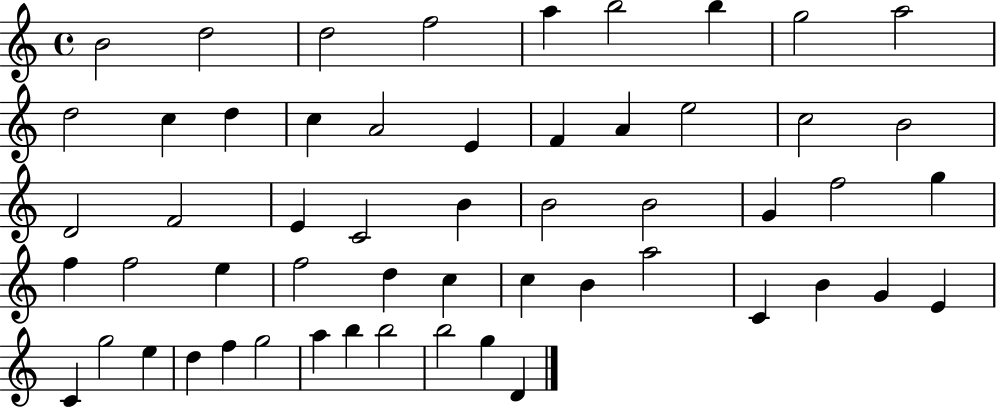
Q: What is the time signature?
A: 4/4